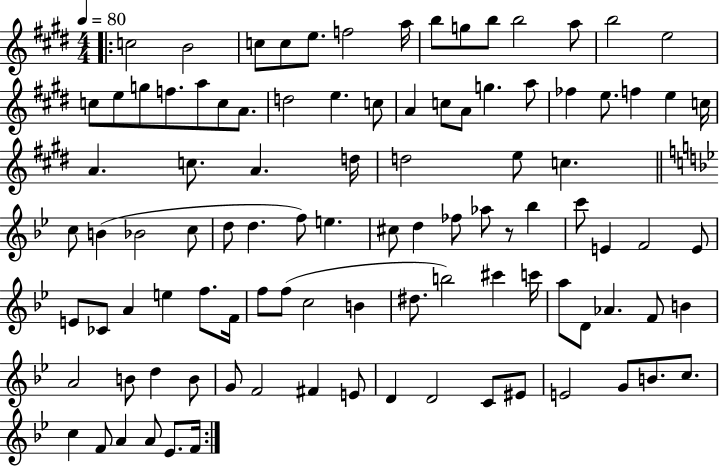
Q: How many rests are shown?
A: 1